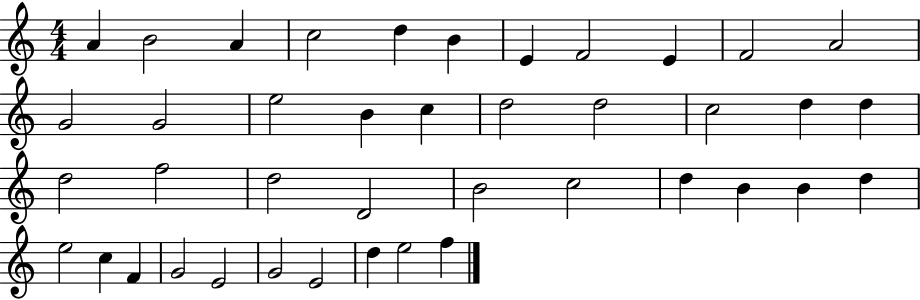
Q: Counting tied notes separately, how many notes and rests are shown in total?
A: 41